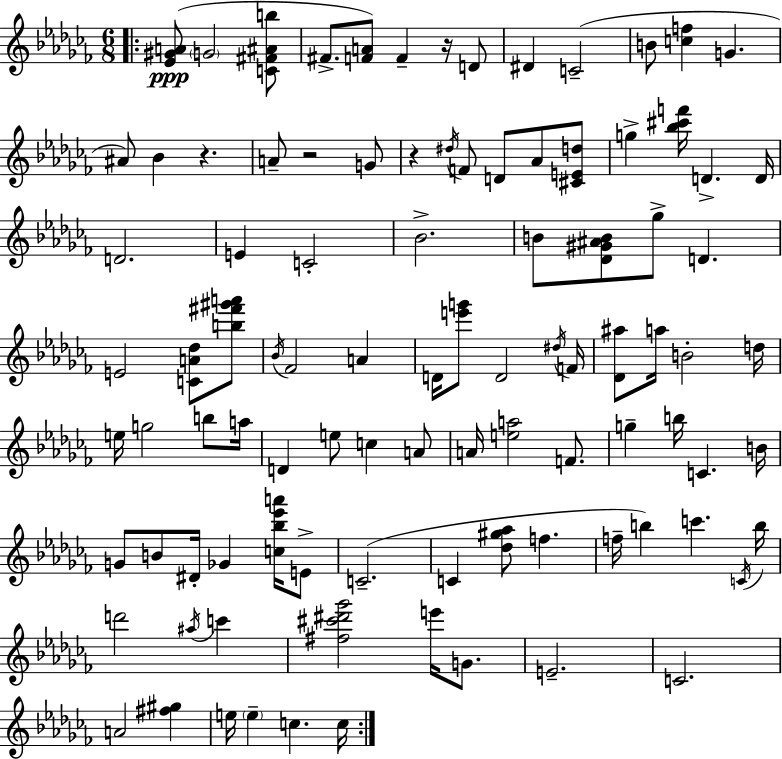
[Eb4,G#4,A4]/e G4/h [C4,F#4,A#4,B5]/e F#4/e. [F4,A4]/e F4/q R/s D4/e D#4/q C4/h B4/e [C5,F5]/q G4/q. A#4/e Bb4/q R/q. A4/e R/h G4/e R/q {D#5/s} F4/e D4/e Ab4/e [C#4,E4,D5]/e G5/q [Bb5,C#6,F6]/s D4/q. D4/s D4/h. E4/q C4/h Bb4/h. B4/e [Db4,G#4,A#4,B4]/e Gb5/e D4/q. E4/h [C4,A4,Db5]/e [B5,F#6,G#6,A6]/e {Bb4/s} Fb4/h A4/q D4/s [E6,G6]/e D4/h {D#5/s} F4/s [Db4,A#5]/e A5/s B4/h D5/s E5/s G5/h B5/e A5/s D4/q E5/e C5/q A4/e A4/s [E5,A5]/h F4/e. G5/q B5/s C4/q. B4/s G4/e B4/e D#4/s Gb4/q [C5,Bb5,Eb6,A6]/s E4/e C4/h. C4/q [Db5,G#5,Ab5]/e F5/q. F5/s B5/q C6/q. {C4/s} B5/s D6/h {A#5/s} C6/q [F#5,C#6,D#6,Gb6]/h E6/s G4/e. E4/h. C4/h. A4/h [F#5,G#5]/q E5/s E5/q C5/q. C5/s